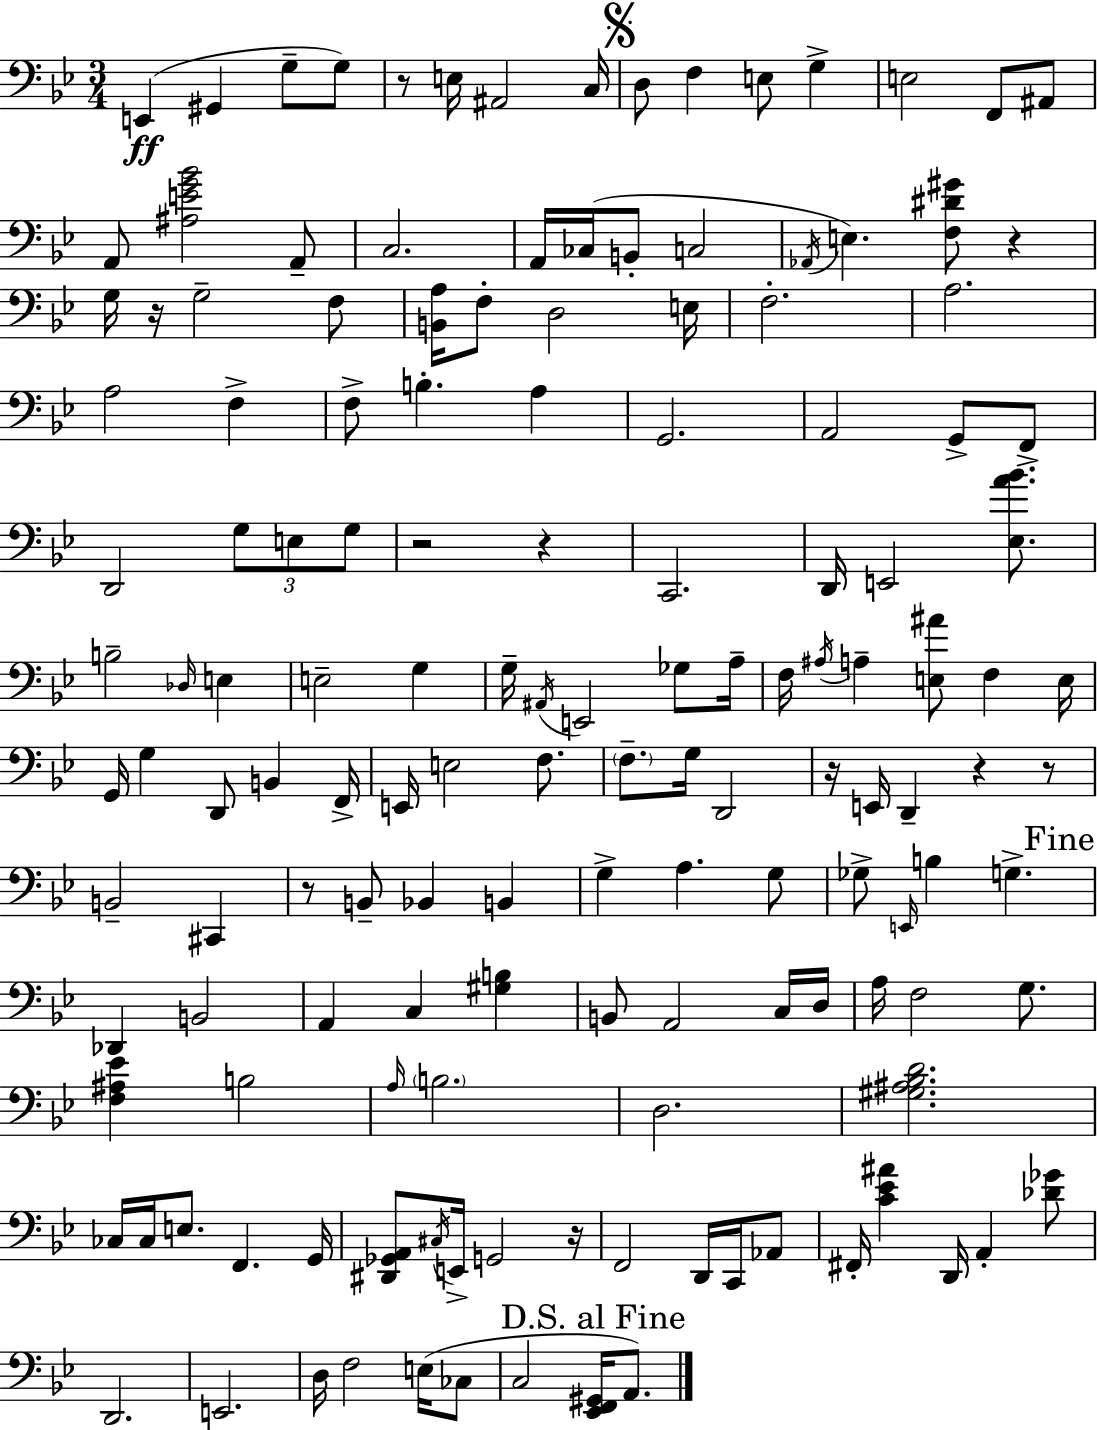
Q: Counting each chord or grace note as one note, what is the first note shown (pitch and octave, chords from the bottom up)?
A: E2